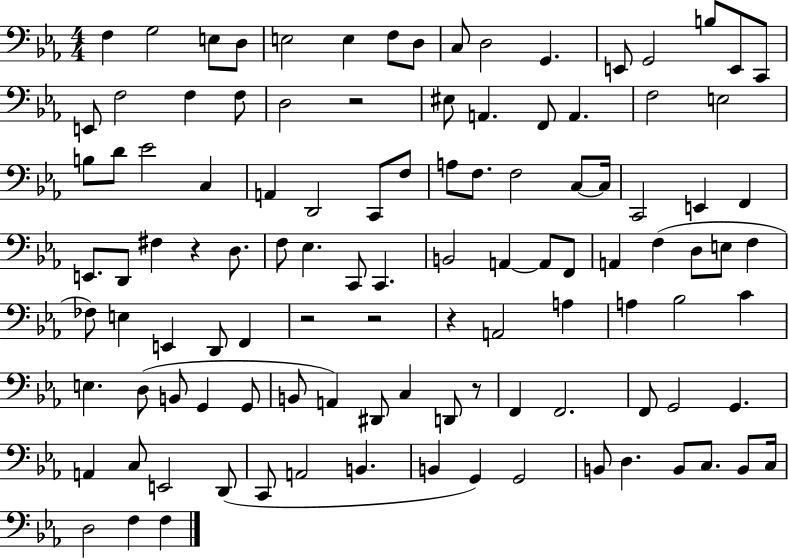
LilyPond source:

{
  \clef bass
  \numericTimeSignature
  \time 4/4
  \key ees \major
  f4 g2 e8 d8 | e2 e4 f8 d8 | c8 d2 g,4. | e,8 g,2 b8 e,8 c,8 | \break e,8 f2 f4 f8 | d2 r2 | eis8 a,4. f,8 a,4. | f2 e2 | \break b8 d'8 ees'2 c4 | a,4 d,2 c,8 f8 | a8 f8. f2 c8~ c16 | c,2 e,4 f,4 | \break e,8. d,8 fis4 r4 d8. | f8 ees4. c,8 c,4. | b,2 a,4~ a,8 f,8 | a,4 f4( d8 e8 f4 | \break fes8) e4 e,4 d,8 f,4 | r2 r2 | r4 a,2 a4 | a4 bes2 c'4 | \break e4. d8( b,8 g,4 g,8 | b,8 a,4) dis,8 c4 d,8 r8 | f,4 f,2. | f,8 g,2 g,4. | \break a,4 c8 e,2 d,8( | c,8 a,2 b,4. | b,4 g,4) g,2 | b,8 d4. b,8 c8. b,8 c16 | \break d2 f4 f4 | \bar "|."
}